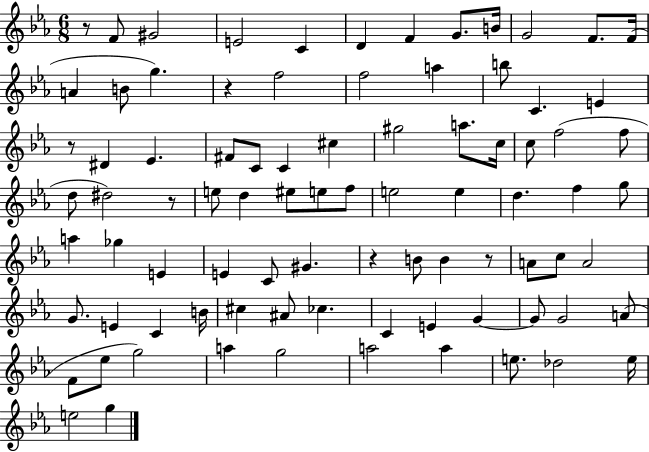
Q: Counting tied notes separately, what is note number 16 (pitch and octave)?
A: F5